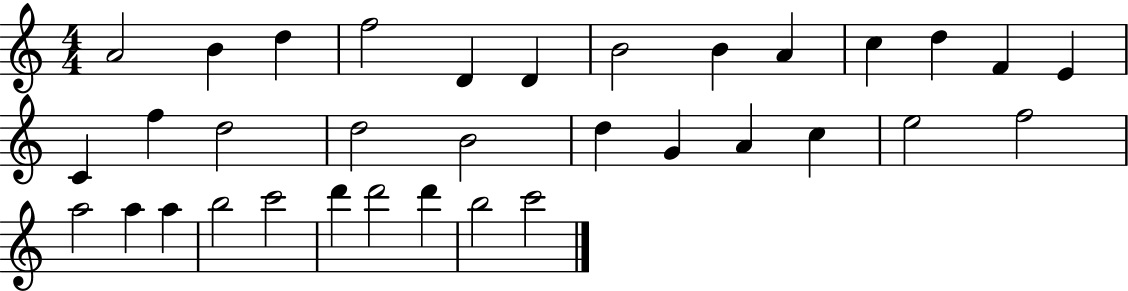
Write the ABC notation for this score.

X:1
T:
M:4/4
L:1/8
K:C
A4 B2 d2 | f4 D2 D2 | B4 B2 A2 | c2 d2 F2 E2 |
C2 f2 d4 | d4 B4 | d2 G2 A2 c2 | e4 f4 |
a4 a2 a2 | b4 c'4 | d'2 d'4 d'2 | b4 c'4 |]